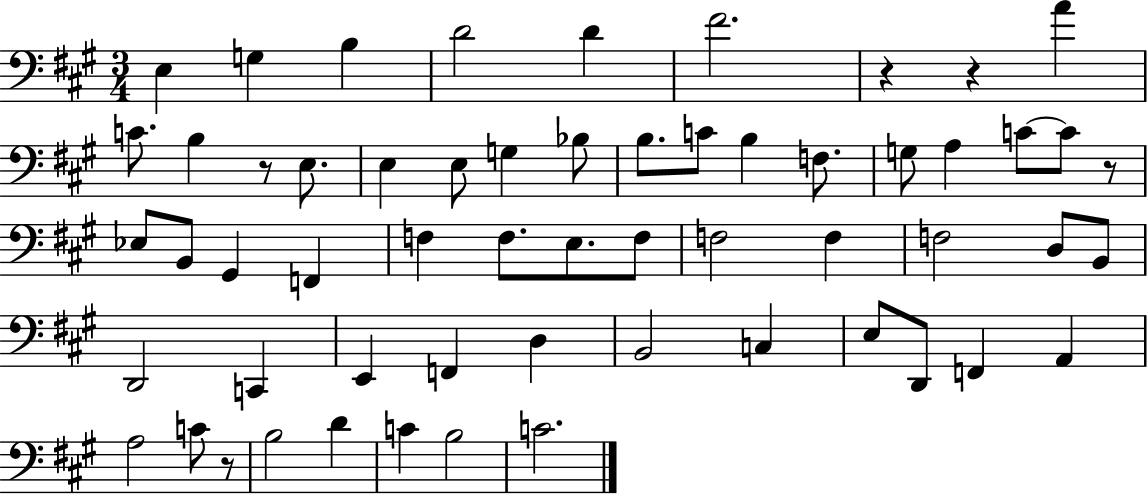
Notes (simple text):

E3/q G3/q B3/q D4/h D4/q F#4/h. R/q R/q A4/q C4/e. B3/q R/e E3/e. E3/q E3/e G3/q Bb3/e B3/e. C4/e B3/q F3/e. G3/e A3/q C4/e C4/e R/e Eb3/e B2/e G#2/q F2/q F3/q F3/e. E3/e. F3/e F3/h F3/q F3/h D3/e B2/e D2/h C2/q E2/q F2/q D3/q B2/h C3/q E3/e D2/e F2/q A2/q A3/h C4/e R/e B3/h D4/q C4/q B3/h C4/h.